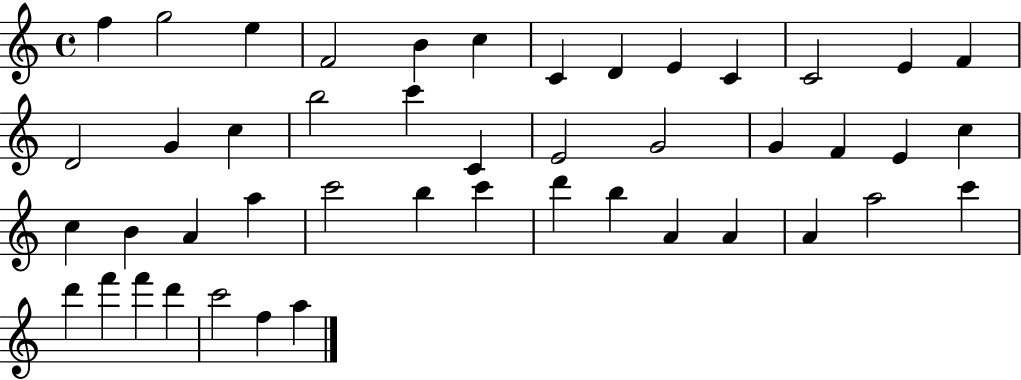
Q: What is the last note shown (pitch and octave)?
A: A5